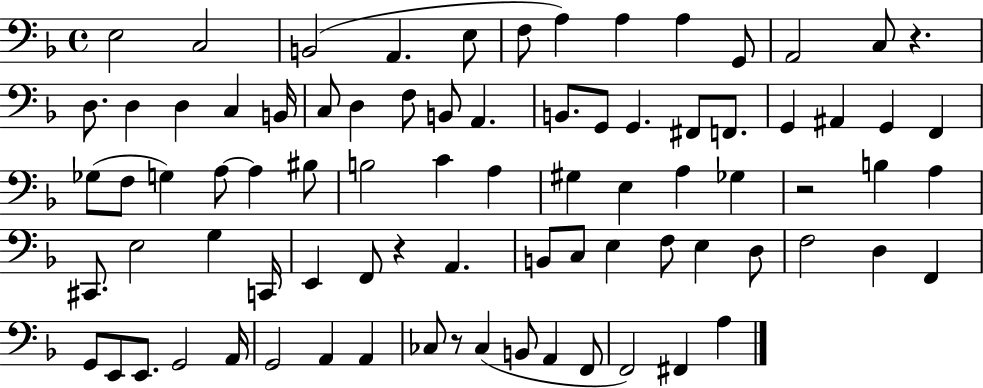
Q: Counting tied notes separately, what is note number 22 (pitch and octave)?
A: A2